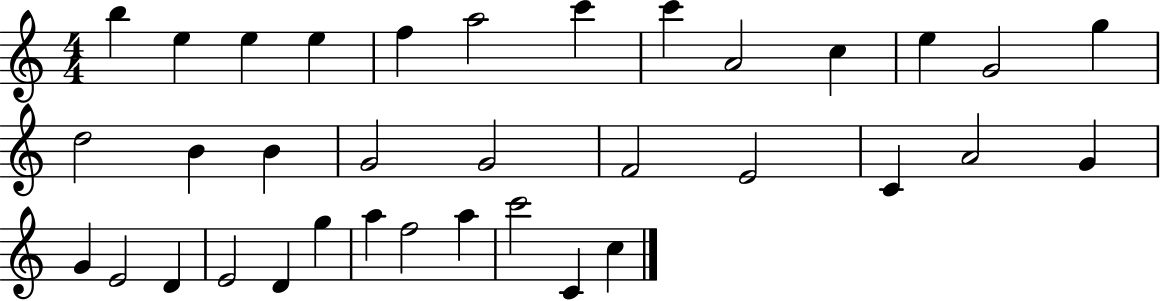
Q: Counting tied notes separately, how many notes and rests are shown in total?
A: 35